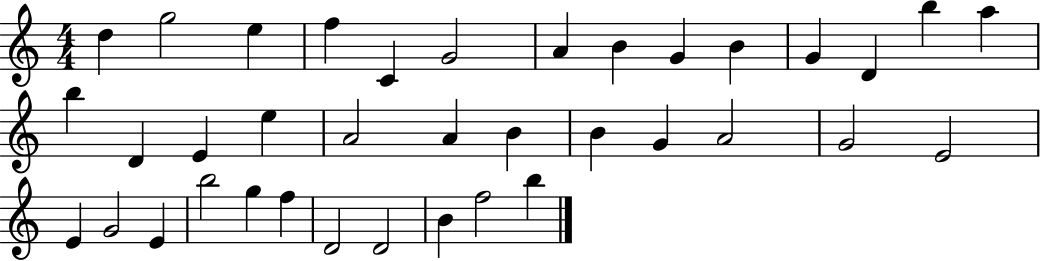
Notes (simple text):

D5/q G5/h E5/q F5/q C4/q G4/h A4/q B4/q G4/q B4/q G4/q D4/q B5/q A5/q B5/q D4/q E4/q E5/q A4/h A4/q B4/q B4/q G4/q A4/h G4/h E4/h E4/q G4/h E4/q B5/h G5/q F5/q D4/h D4/h B4/q F5/h B5/q